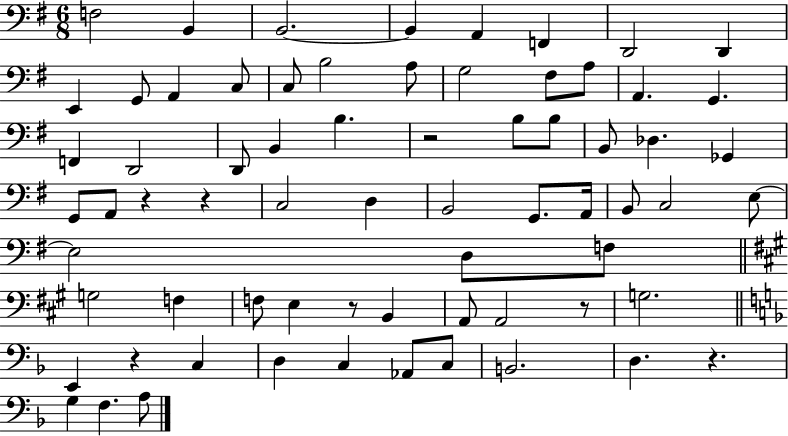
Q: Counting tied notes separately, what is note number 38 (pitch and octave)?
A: B2